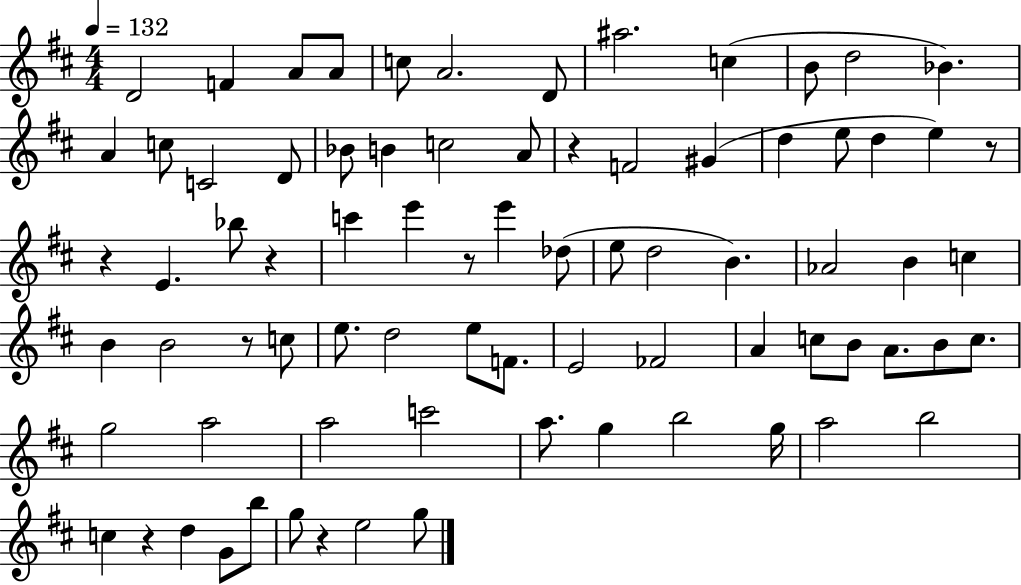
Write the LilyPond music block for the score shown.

{
  \clef treble
  \numericTimeSignature
  \time 4/4
  \key d \major
  \tempo 4 = 132
  d'2 f'4 a'8 a'8 | c''8 a'2. d'8 | ais''2. c''4( | b'8 d''2 bes'4.) | \break a'4 c''8 c'2 d'8 | bes'8 b'4 c''2 a'8 | r4 f'2 gis'4( | d''4 e''8 d''4 e''4) r8 | \break r4 e'4. bes''8 r4 | c'''4 e'''4 r8 e'''4 des''8( | e''8 d''2 b'4.) | aes'2 b'4 c''4 | \break b'4 b'2 r8 c''8 | e''8. d''2 e''8 f'8. | e'2 fes'2 | a'4 c''8 b'8 a'8. b'8 c''8. | \break g''2 a''2 | a''2 c'''2 | a''8. g''4 b''2 g''16 | a''2 b''2 | \break c''4 r4 d''4 g'8 b''8 | g''8 r4 e''2 g''8 | \bar "|."
}